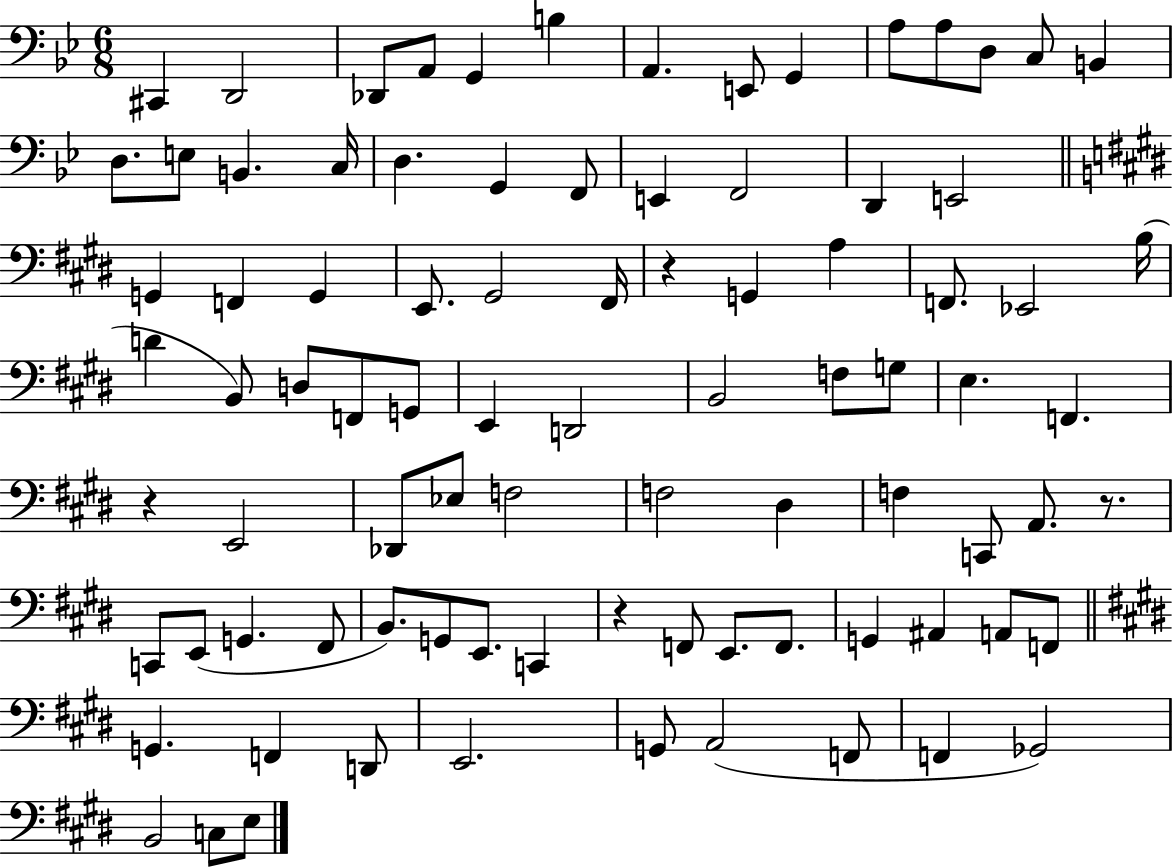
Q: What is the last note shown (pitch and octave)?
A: E3